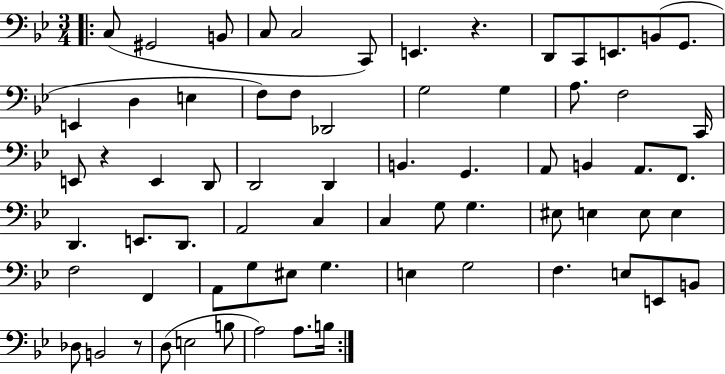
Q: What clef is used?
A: bass